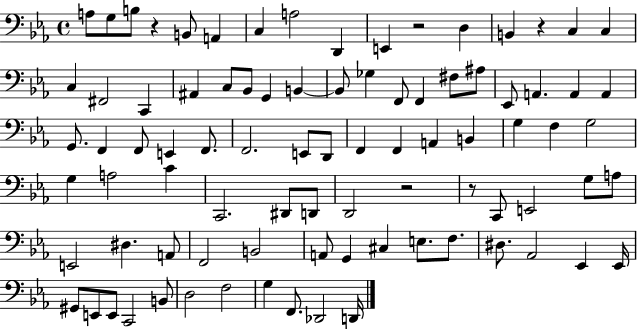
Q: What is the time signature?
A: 4/4